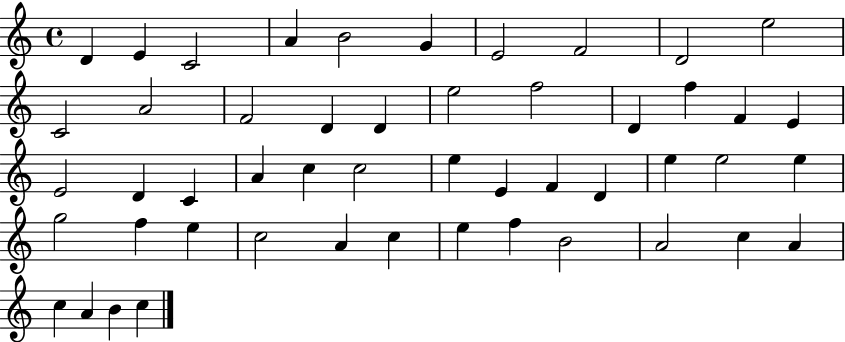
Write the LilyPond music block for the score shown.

{
  \clef treble
  \time 4/4
  \defaultTimeSignature
  \key c \major
  d'4 e'4 c'2 | a'4 b'2 g'4 | e'2 f'2 | d'2 e''2 | \break c'2 a'2 | f'2 d'4 d'4 | e''2 f''2 | d'4 f''4 f'4 e'4 | \break e'2 d'4 c'4 | a'4 c''4 c''2 | e''4 e'4 f'4 d'4 | e''4 e''2 e''4 | \break g''2 f''4 e''4 | c''2 a'4 c''4 | e''4 f''4 b'2 | a'2 c''4 a'4 | \break c''4 a'4 b'4 c''4 | \bar "|."
}